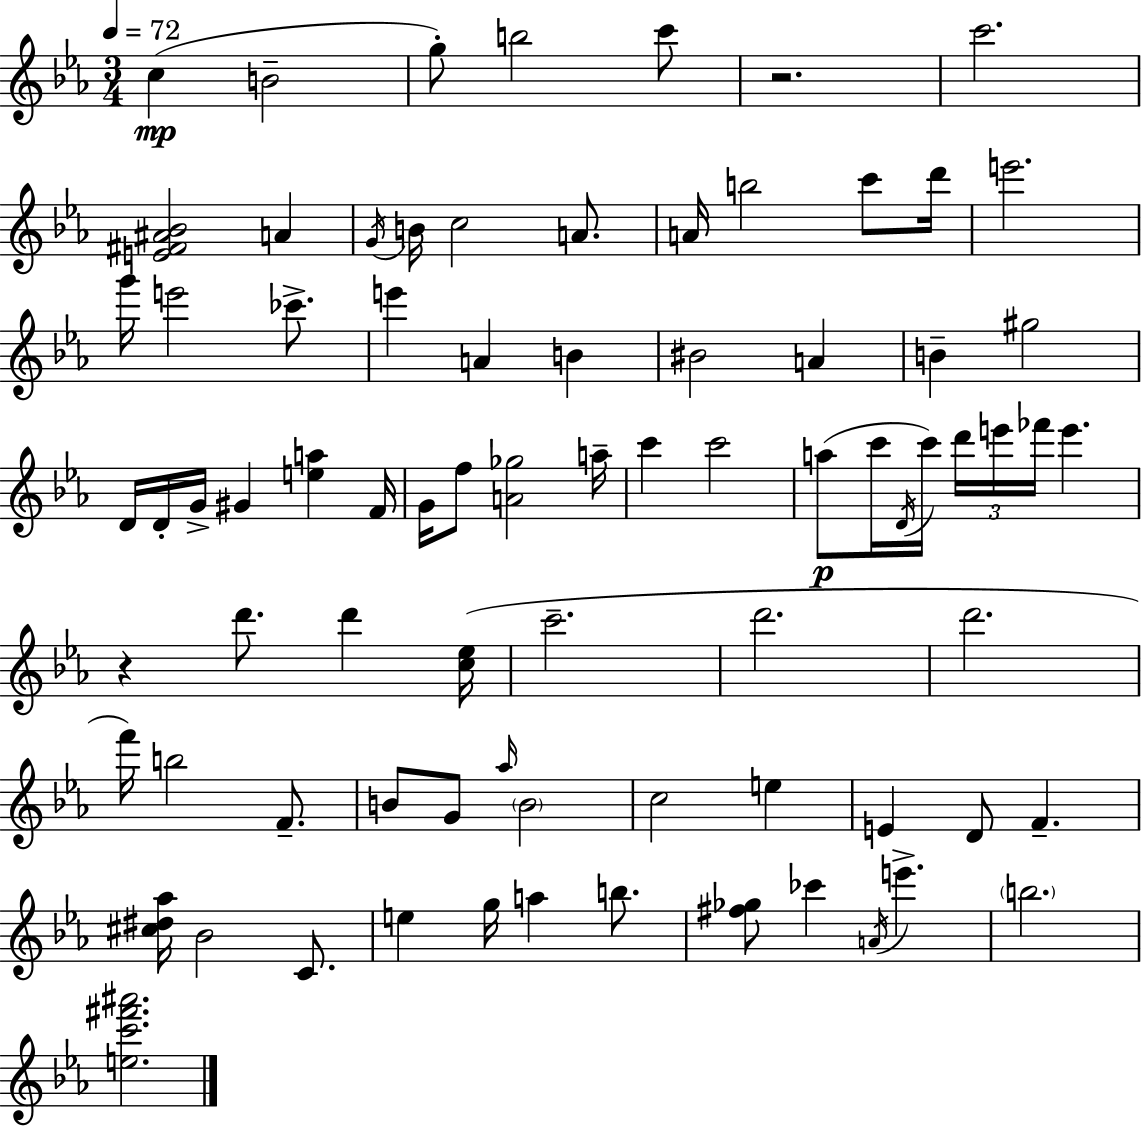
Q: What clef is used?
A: treble